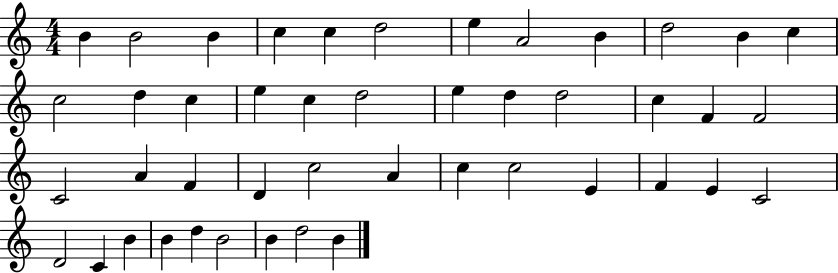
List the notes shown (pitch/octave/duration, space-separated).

B4/q B4/h B4/q C5/q C5/q D5/h E5/q A4/h B4/q D5/h B4/q C5/q C5/h D5/q C5/q E5/q C5/q D5/h E5/q D5/q D5/h C5/q F4/q F4/h C4/h A4/q F4/q D4/q C5/h A4/q C5/q C5/h E4/q F4/q E4/q C4/h D4/h C4/q B4/q B4/q D5/q B4/h B4/q D5/h B4/q